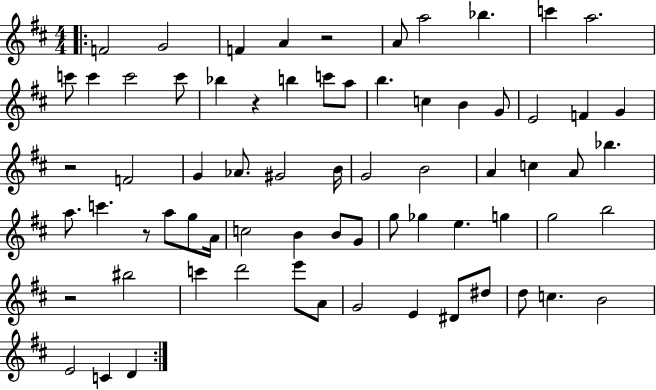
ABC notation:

X:1
T:
M:4/4
L:1/8
K:D
|: =F4 G4 | =F2 A2 z4 | A a4 _b3 | =c'2 a6 |
=c' =c'2 =c'4 =c' | _b2 z2 =b2 =c' a | b3 =c2 B2 G | E4 =F2 G2 |
z4 =F4 | G2 _A3/2 ^G4 B/2 | G4 B4 | A2 =c2 A _b3 |
a3/2 =c'3 z a g A/2 | =c4 B2 B G | g _g2 e3 =g2 | g4 b4 |
z4 ^b4 | =c'2 d'4 e' A | G4 E2 ^D ^d | d =c3 B4 |
E4 =C2 D2 :|